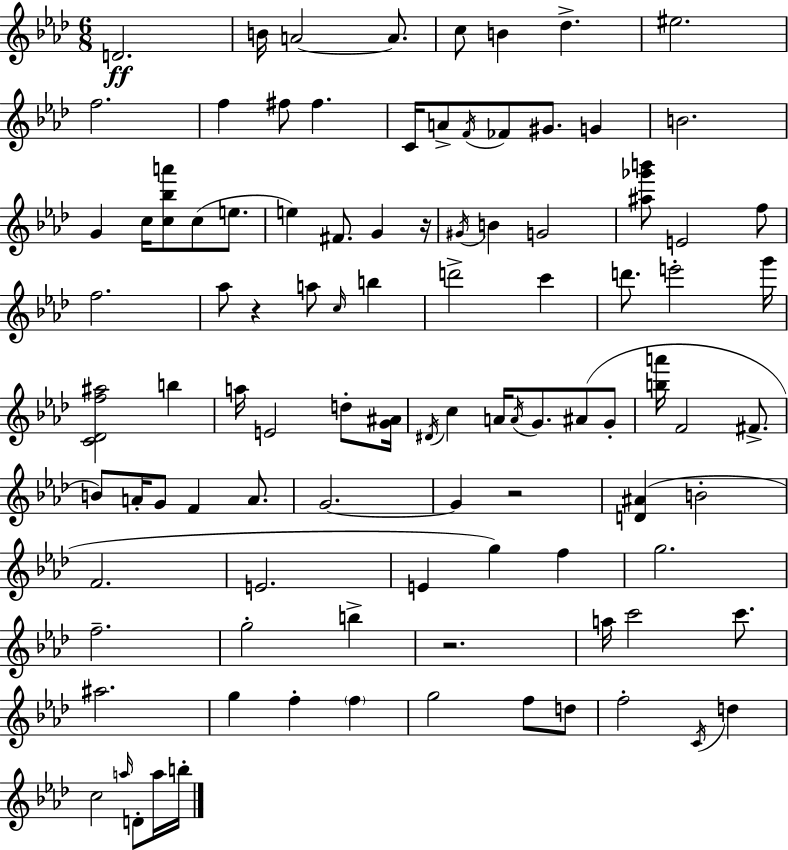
{
  \clef treble
  \numericTimeSignature
  \time 6/8
  \key aes \major
  d'2.\ff | b'16 a'2~ a'8. | c''8 b'4 des''4.-> | eis''2. | \break f''2. | f''4 fis''8 fis''4. | c'16 a'8-> \acciaccatura { f'16 } fes'8 gis'8. g'4 | b'2. | \break g'4 c''16 <c'' bes'' a'''>8 c''8( e''8. | e''4) fis'8. g'4 r16 | \acciaccatura { gis'16 } b'4 g'2 | <ais'' ges''' b'''>8 e'2 f''8 | \break f''2. | aes''8 r4 a''8 \grace { c''16 } b''4 | d'''2-> c'''4 | d'''8. e'''2-. g'''16 | \break <c' des' f'' ais''>2 b''4 | a''16 e'2 d''8-. <g' ais'>16 | \acciaccatura { dis'16 } c''4 a'16 \acciaccatura { a'16 } g'8. ais'8( g'8-. | <b'' a'''>16 f'2 fis'8.-> | \break b'8) a'16-. g'8 f'4 a'8. | g'2.~ | g'4 r2 | <d' ais'>4( b'2-. | \break f'2. | e'2. | e'4 g''4) f''4 | g''2. | \break f''2.-- | g''2-. b''4-> | r2. | a''16 c'''2 c'''8. | \break ais''2. | g''4 f''4-. \parenthesize f''4 | g''2 f''8 d''8 | f''2-. \acciaccatura { c'16 } d''4 | \break c''2 \grace { a''16 } d'8-. a''16 b''16-. | \bar "|."
}